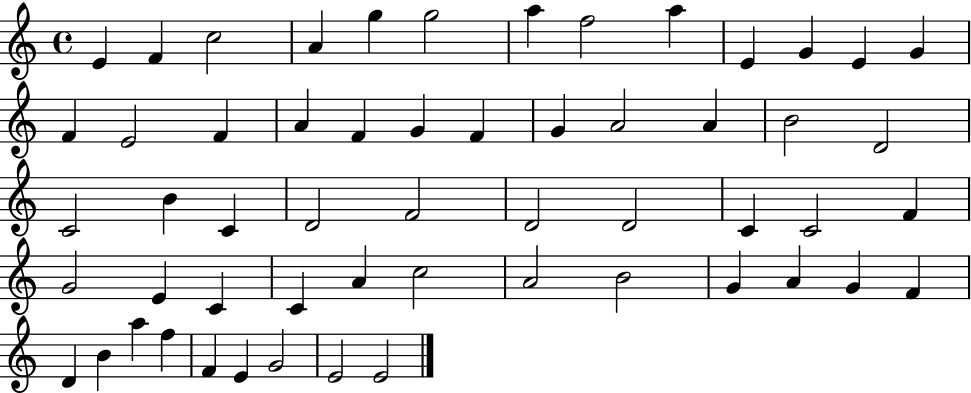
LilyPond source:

{
  \clef treble
  \time 4/4
  \defaultTimeSignature
  \key c \major
  e'4 f'4 c''2 | a'4 g''4 g''2 | a''4 f''2 a''4 | e'4 g'4 e'4 g'4 | \break f'4 e'2 f'4 | a'4 f'4 g'4 f'4 | g'4 a'2 a'4 | b'2 d'2 | \break c'2 b'4 c'4 | d'2 f'2 | d'2 d'2 | c'4 c'2 f'4 | \break g'2 e'4 c'4 | c'4 a'4 c''2 | a'2 b'2 | g'4 a'4 g'4 f'4 | \break d'4 b'4 a''4 f''4 | f'4 e'4 g'2 | e'2 e'2 | \bar "|."
}